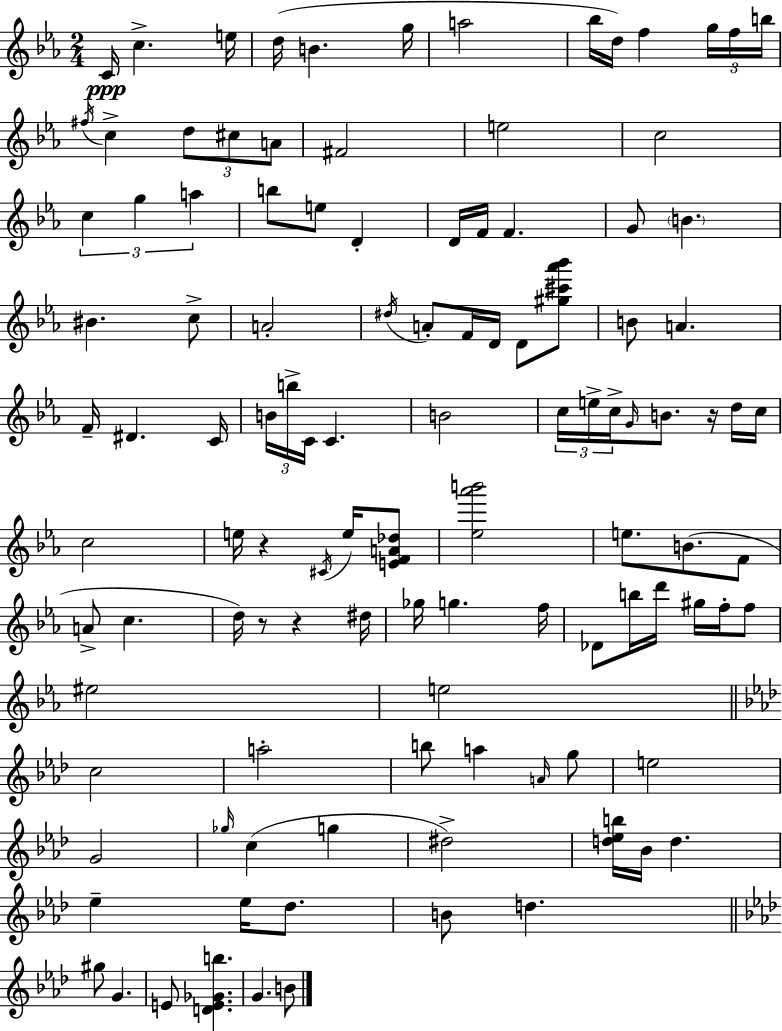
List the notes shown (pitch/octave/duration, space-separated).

C4/s C5/q. E5/s D5/s B4/q. G5/s A5/h Bb5/s D5/s F5/q 3(G5/s F5/s B5/s) {F#5/s} C5/q 3(D5/e C#5/e A4/e) F#4/h E5/h C5/h 3(C5/q G5/q A5/q) B5/e E5/e D4/q D4/s F4/s F4/q. G4/e B4/q. B#4/q. C5/e A4/h {D#5/s} A4/e F4/s D4/s D4/e [G#5,C#6,Ab6,Bb6]/e B4/e A4/q. F4/s D#4/q. C4/s 3(B4/s B5/s C4/s) C4/q. B4/h 3(C5/s E5/s C5/s) {G4/s} B4/e. R/s D5/s C5/s C5/h E5/s R/q {C#4/s} E5/s [E4,F4,A4,Db5]/e [Eb5,Ab6,B6]/h E5/e. B4/e. F4/e A4/e C5/q. D5/s R/e R/q D#5/s Gb5/s G5/q. F5/s Db4/e B5/s D6/s G#5/s F5/s F5/e E#5/h E5/h C5/h A5/h B5/e A5/q {A4/s} G5/e E5/h G4/h {Gb5/s} C5/q G5/q D#5/h [D5,Eb5,B5]/s Bb4/s D5/q. Eb5/q Eb5/s Db5/e. B4/e D5/q. G#5/e G4/q. E4/e [D4,E4,Gb4,B5]/q. G4/q. B4/e